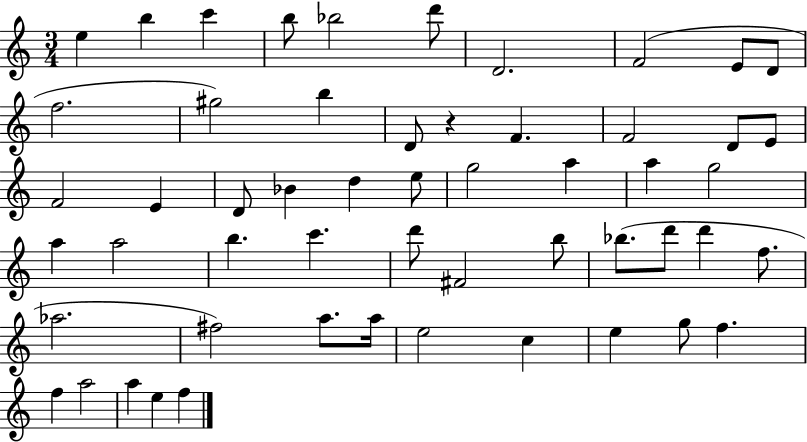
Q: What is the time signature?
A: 3/4